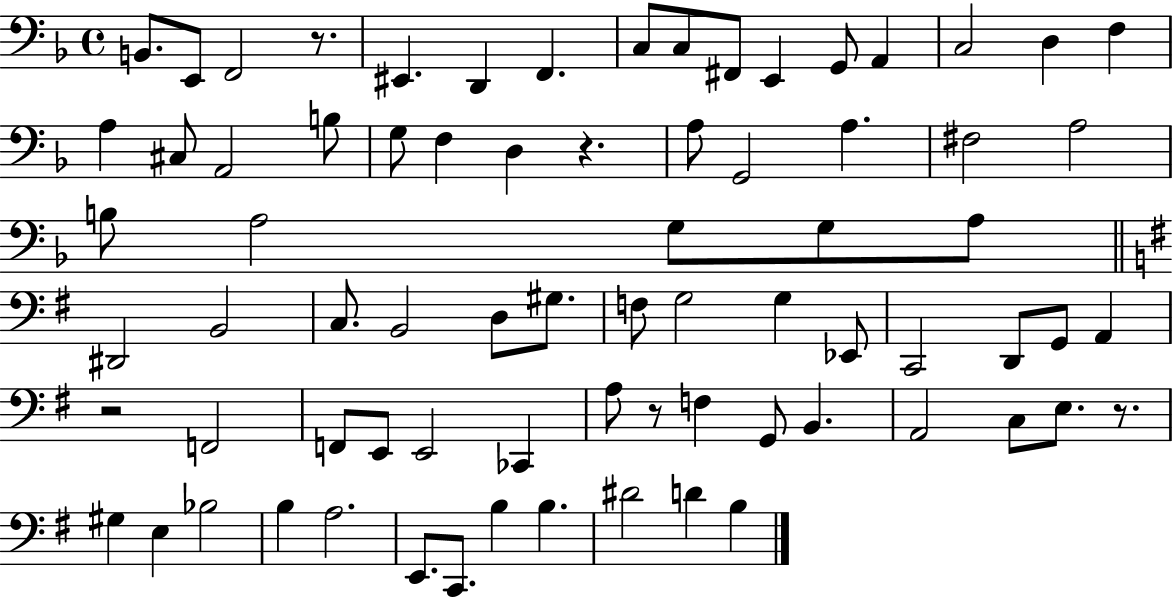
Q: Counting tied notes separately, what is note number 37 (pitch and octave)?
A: D3